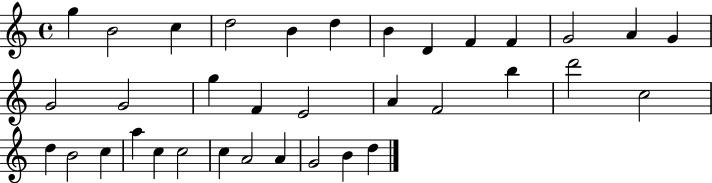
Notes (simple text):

G5/q B4/h C5/q D5/h B4/q D5/q B4/q D4/q F4/q F4/q G4/h A4/q G4/q G4/h G4/h G5/q F4/q E4/h A4/q F4/h B5/q D6/h C5/h D5/q B4/h C5/q A5/q C5/q C5/h C5/q A4/h A4/q G4/h B4/q D5/q